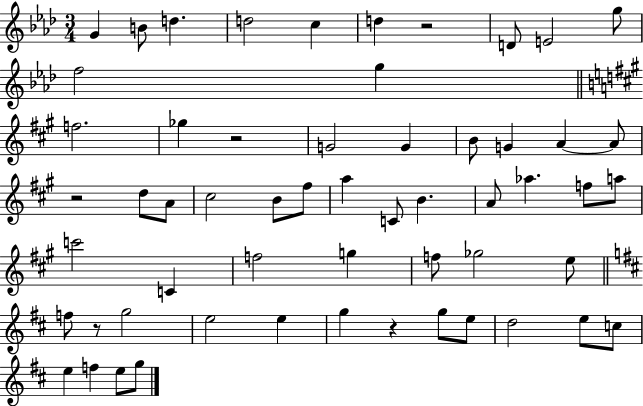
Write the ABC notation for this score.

X:1
T:
M:3/4
L:1/8
K:Ab
G2 =B =d3 | =d4 c2 | =d2 z4 | =D =E4 g |
f4 g2 ||
K:A
=f6 | _g2 z4 | =G4 =G2 | B =G2 A2- A |
z4 d A | c4 B f | a2 =C B3 | A _a3 =f =a |
=c'4 =C2 | =f4 =g2 | =f _g4 e ||
K:D
=f z g4 | e4 e2 | g2 z2 g e | d4 e =c |
e2 =f2 e g |]